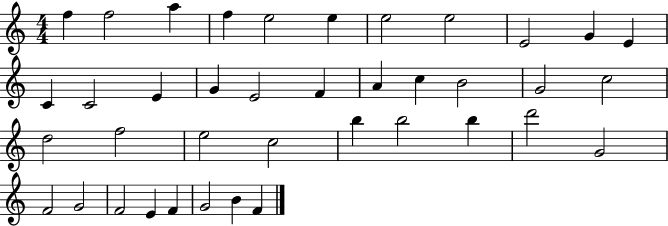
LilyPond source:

{
  \clef treble
  \numericTimeSignature
  \time 4/4
  \key c \major
  f''4 f''2 a''4 | f''4 e''2 e''4 | e''2 e''2 | e'2 g'4 e'4 | \break c'4 c'2 e'4 | g'4 e'2 f'4 | a'4 c''4 b'2 | g'2 c''2 | \break d''2 f''2 | e''2 c''2 | b''4 b''2 b''4 | d'''2 g'2 | \break f'2 g'2 | f'2 e'4 f'4 | g'2 b'4 f'4 | \bar "|."
}